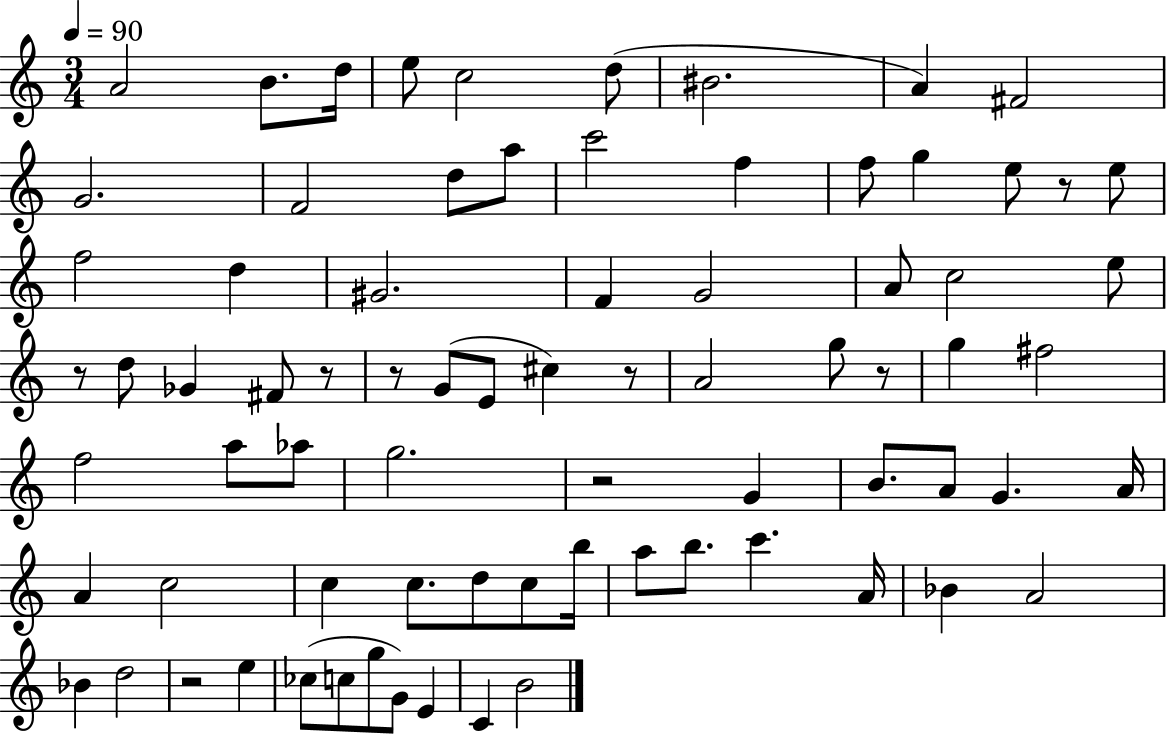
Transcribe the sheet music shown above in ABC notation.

X:1
T:
M:3/4
L:1/8
Q:1/4=90
K:C
A4 B3/2 d/2 | e c4 (d | ^B6 | A2) ^F4 |
G6 | F4 d a | c'4 f2 | f g2 e z e |
f4 d2 | ^G6 | F2 G4 | A c4 e |
z d _G2 ^F z | z (G E ^c2) z | A4 g z | g2 ^f4 |
f4 a _a | g6 | z4 G2 | B3/2 A G3 A/2 |
A2 c4 | c2 c3/2 d c b/2 | a b3/2 c'3 A/2 | _B2 A4 |
_B2 d4 | z4 e2 | (_c =c g G) E2 | C2 B4 |]